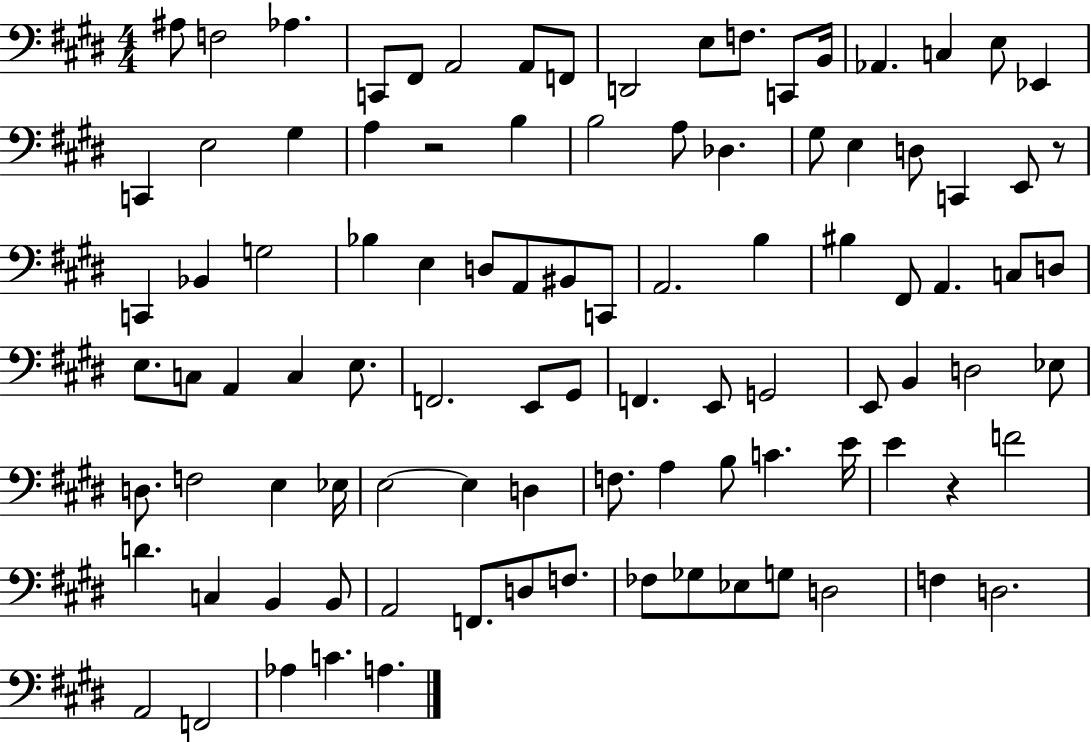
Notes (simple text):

A#3/e F3/h Ab3/q. C2/e F#2/e A2/h A2/e F2/e D2/h E3/e F3/e. C2/e B2/s Ab2/q. C3/q E3/e Eb2/q C2/q E3/h G#3/q A3/q R/h B3/q B3/h A3/e Db3/q. G#3/e E3/q D3/e C2/q E2/e R/e C2/q Bb2/q G3/h Bb3/q E3/q D3/e A2/e B#2/e C2/e A2/h. B3/q B#3/q F#2/e A2/q. C3/e D3/e E3/e. C3/e A2/q C3/q E3/e. F2/h. E2/e G#2/e F2/q. E2/e G2/h E2/e B2/q D3/h Eb3/e D3/e. F3/h E3/q Eb3/s E3/h E3/q D3/q F3/e. A3/q B3/e C4/q. E4/s E4/q R/q F4/h D4/q. C3/q B2/q B2/e A2/h F2/e. D3/e F3/e. Fb3/e Gb3/e Eb3/e G3/e D3/h F3/q D3/h. A2/h F2/h Ab3/q C4/q. A3/q.